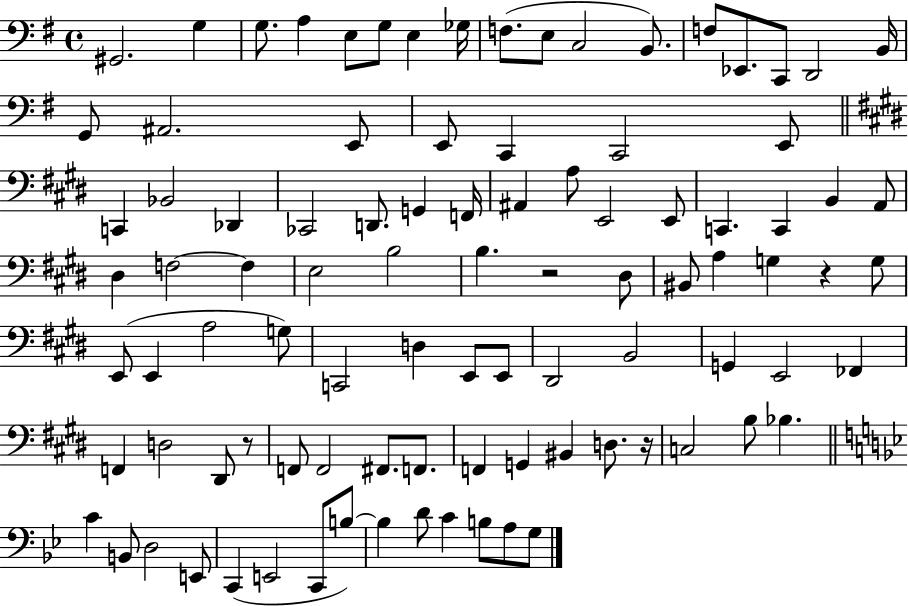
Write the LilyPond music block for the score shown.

{
  \clef bass
  \time 4/4
  \defaultTimeSignature
  \key g \major
  gis,2. g4 | g8. a4 e8 g8 e4 ges16 | f8.( e8 c2 b,8.) | f8 ees,8. c,8 d,2 b,16 | \break g,8 ais,2. e,8 | e,8 c,4 c,2 e,8 | \bar "||" \break \key e \major c,4 bes,2 des,4 | ces,2 d,8. g,4 f,16 | ais,4 a8 e,2 e,8 | c,4. c,4 b,4 a,8 | \break dis4 f2~ f4 | e2 b2 | b4. r2 dis8 | bis,8 a4 g4 r4 g8 | \break e,8( e,4 a2 g8) | c,2 d4 e,8 e,8 | dis,2 b,2 | g,4 e,2 fes,4 | \break f,4 d2 dis,8 r8 | f,8 f,2 fis,8. f,8. | f,4 g,4 bis,4 d8. r16 | c2 b8 bes4. | \break \bar "||" \break \key g \minor c'4 b,8 d2 e,8 | c,4( e,2 c,8 b8~) | b4 d'8 c'4 b8 a8 g8 | \bar "|."
}